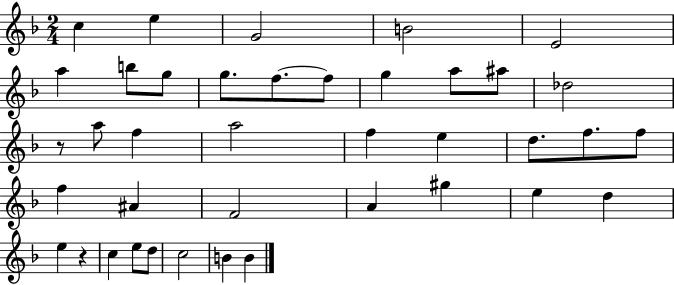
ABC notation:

X:1
T:
M:2/4
L:1/8
K:F
c2 e2 | G4 | =B4 | E4 |
a2 =b g | g3/2 f3/2- f | g2 a ^a | _d4 |
z a f2 | a4 | f2 e2 | d3/2 f3/2 f |
f2 ^A2 | F4 | A2 ^g2 | e2 d2 |
e2 z2 | c2 e d | c4 | =B2 =B2 |]